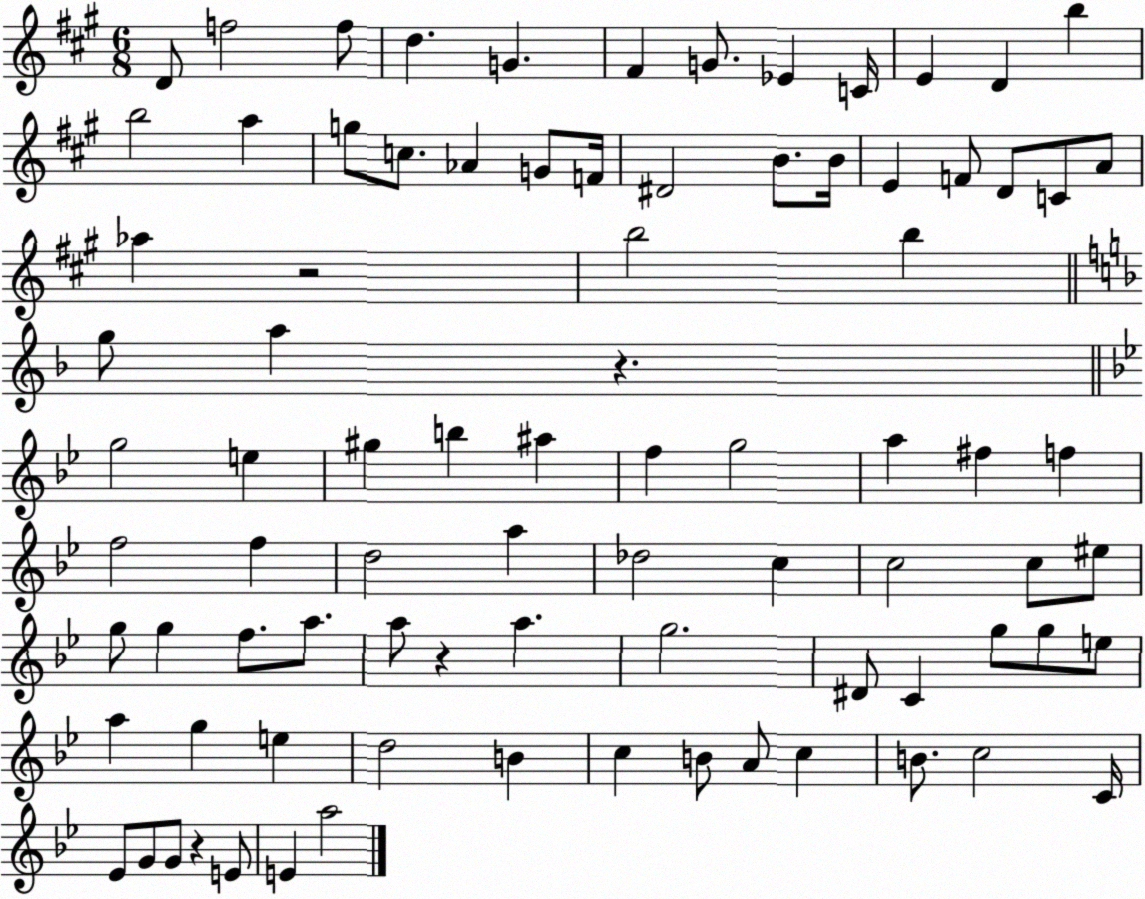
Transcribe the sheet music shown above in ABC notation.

X:1
T:
M:6/8
L:1/8
K:A
D =f4 =f | d3 =G3 | F2 =G3/2 _E2 =C/2 | E2 D2 b2 |
b4 a2 | =g =c3/2 _A2 =G =F/2 | ^D4 B3/2 B/2 | E2 =F D =C A |
_a2 z4 | b4 b2 ||
K:F
g a2 z3 ||
K:Bb
g4 =e2 | ^g2 =b2 ^a2 | f2 g4 | a2 ^f2 =f2 |
f4 f2 | d4 a2 | _d4 c2 | c4 c ^e |
g g2 f3/2 a3/2 | a z2 a3 | g6 | ^D C2 g g =e |
a2 g2 =e2 | d4 =B2 | c2 =B A c2 | =B3/2 c4 C/2 |
E G G z2 =E | =E2 a4 |]